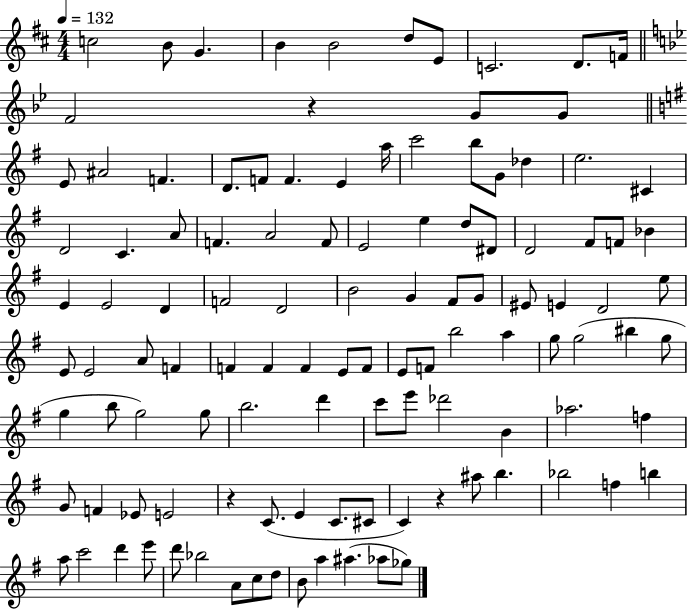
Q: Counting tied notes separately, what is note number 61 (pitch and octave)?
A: F4